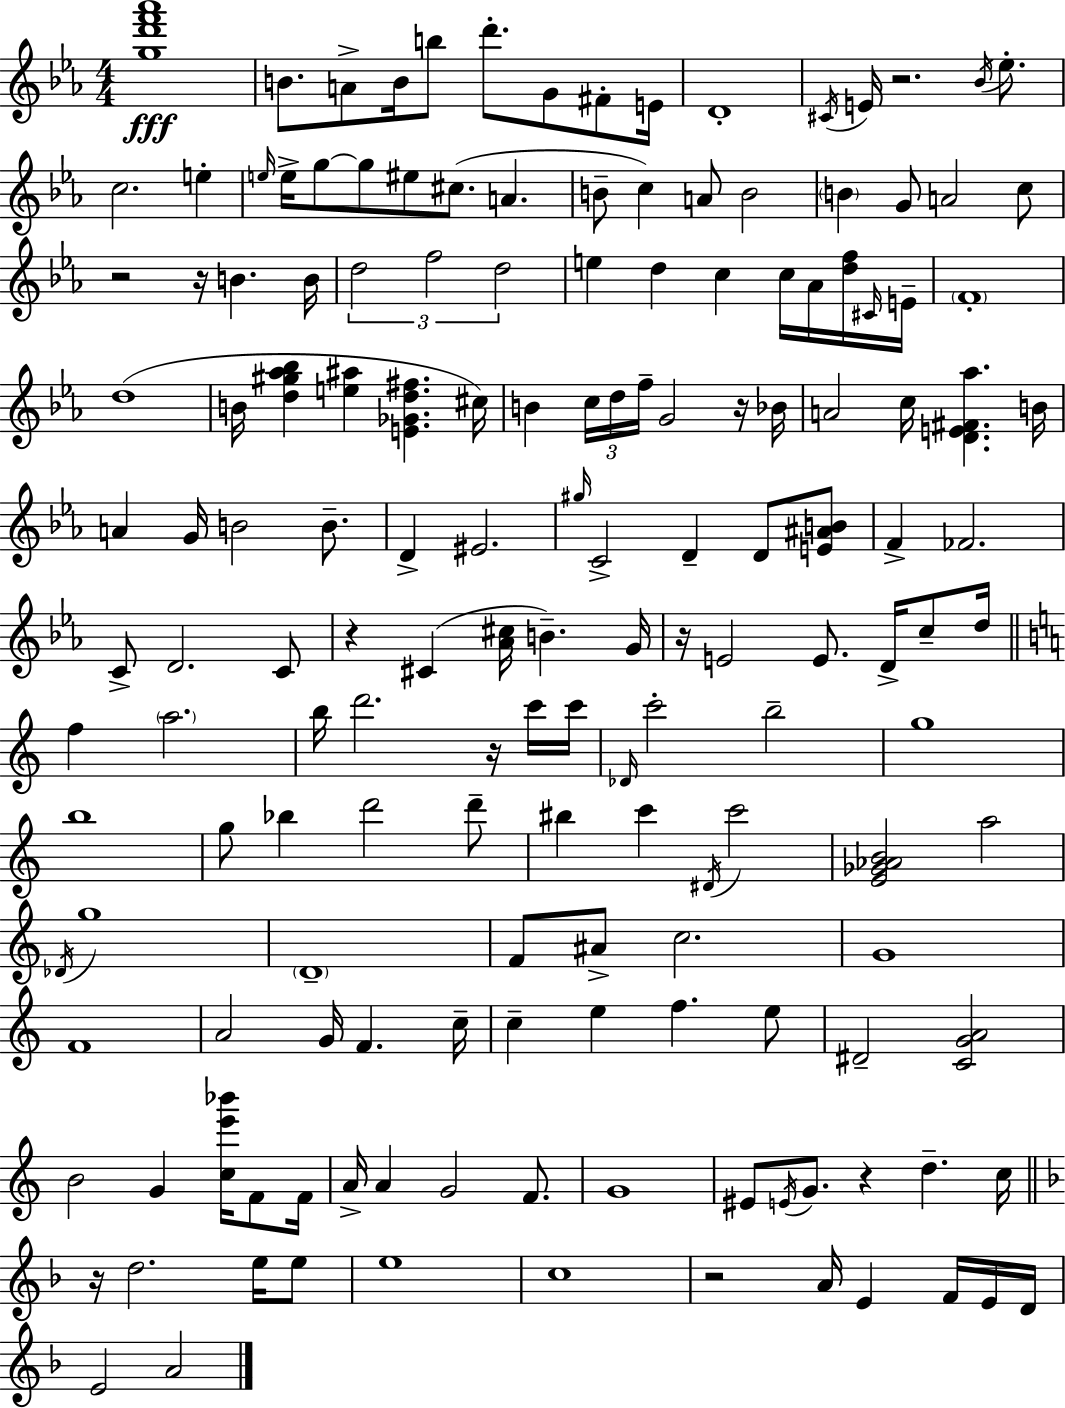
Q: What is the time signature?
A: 4/4